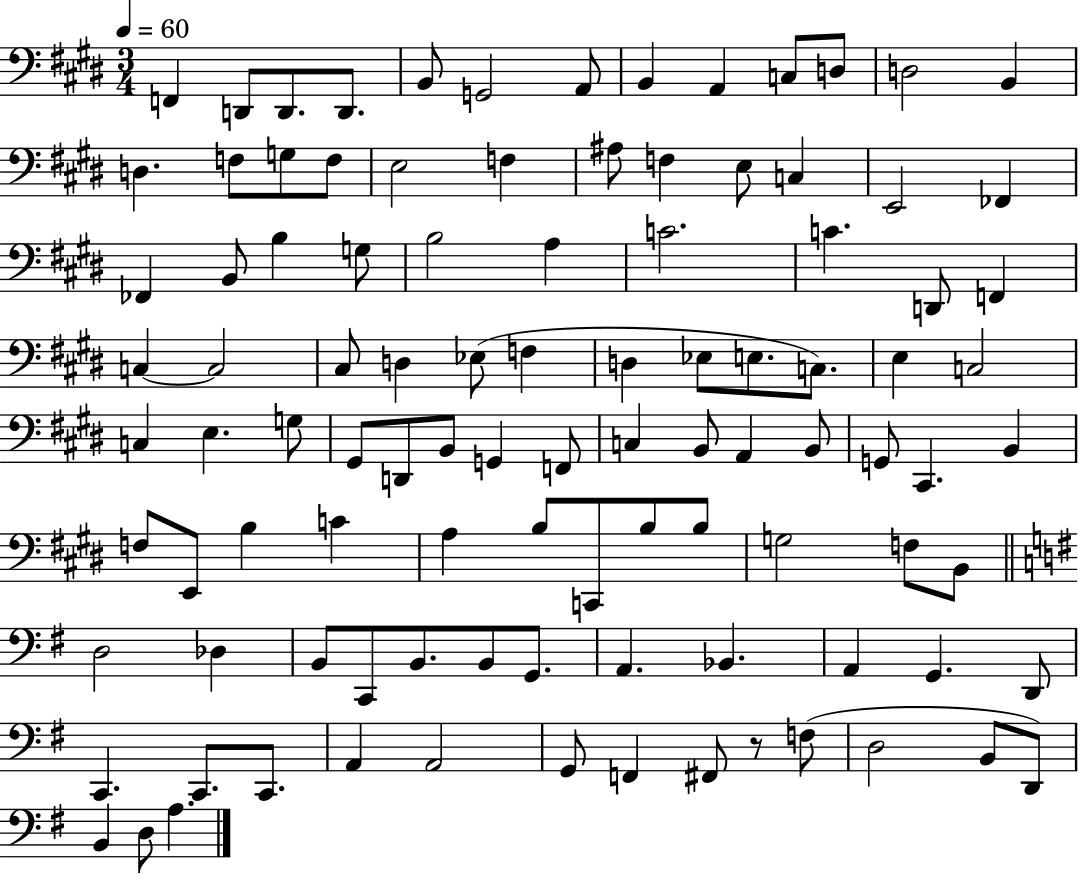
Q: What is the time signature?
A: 3/4